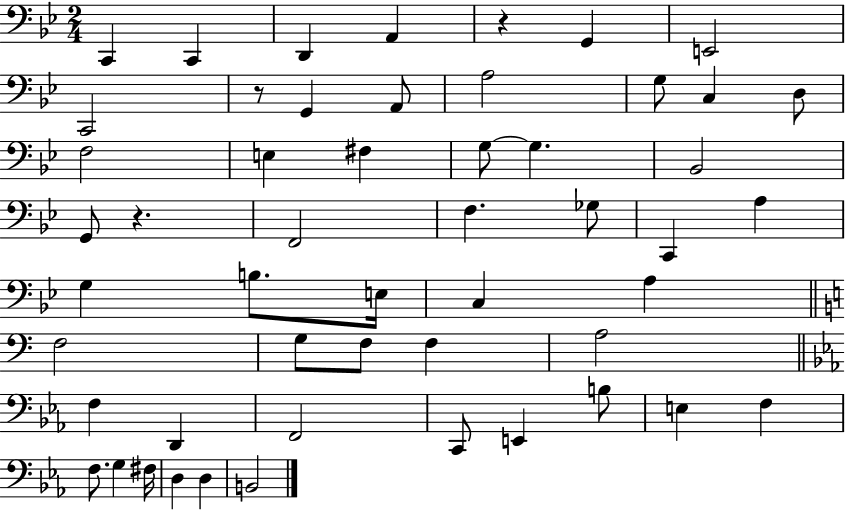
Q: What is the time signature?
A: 2/4